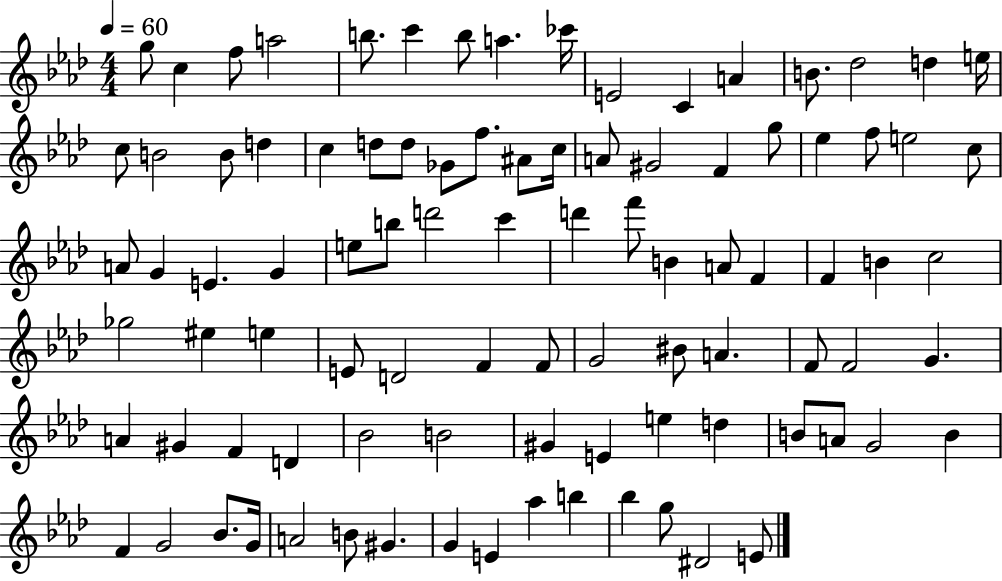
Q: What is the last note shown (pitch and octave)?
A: E4